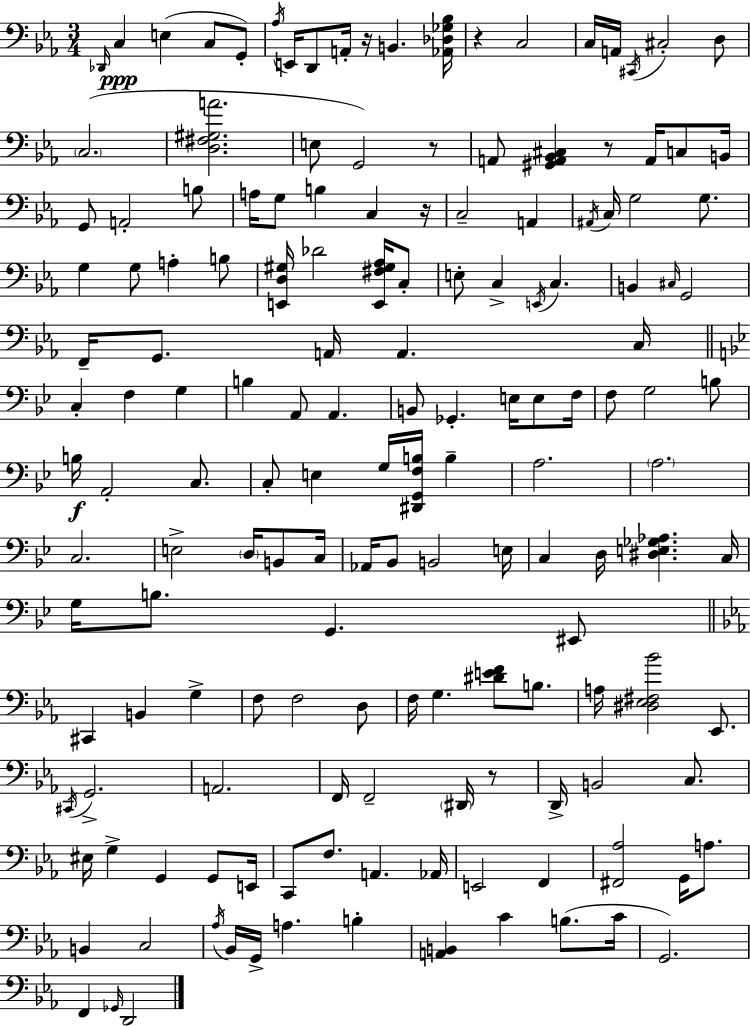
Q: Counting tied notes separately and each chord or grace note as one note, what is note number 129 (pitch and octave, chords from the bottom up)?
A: F3